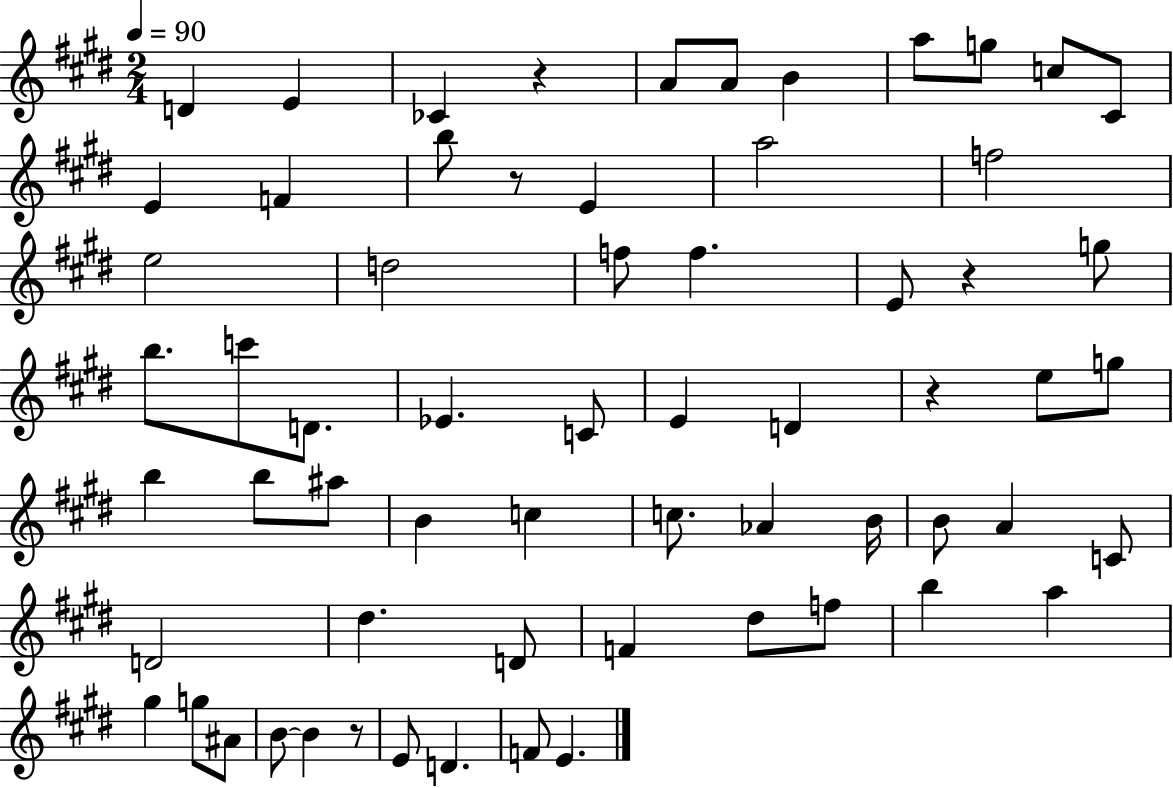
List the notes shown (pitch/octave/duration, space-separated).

D4/q E4/q Cb4/q R/q A4/e A4/e B4/q A5/e G5/e C5/e C#4/e E4/q F4/q B5/e R/e E4/q A5/h F5/h E5/h D5/h F5/e F5/q. E4/e R/q G5/e B5/e. C6/e D4/e. Eb4/q. C4/e E4/q D4/q R/q E5/e G5/e B5/q B5/e A#5/e B4/q C5/q C5/e. Ab4/q B4/s B4/e A4/q C4/e D4/h D#5/q. D4/e F4/q D#5/e F5/e B5/q A5/q G#5/q G5/e A#4/e B4/e B4/q R/e E4/e D4/q. F4/e E4/q.